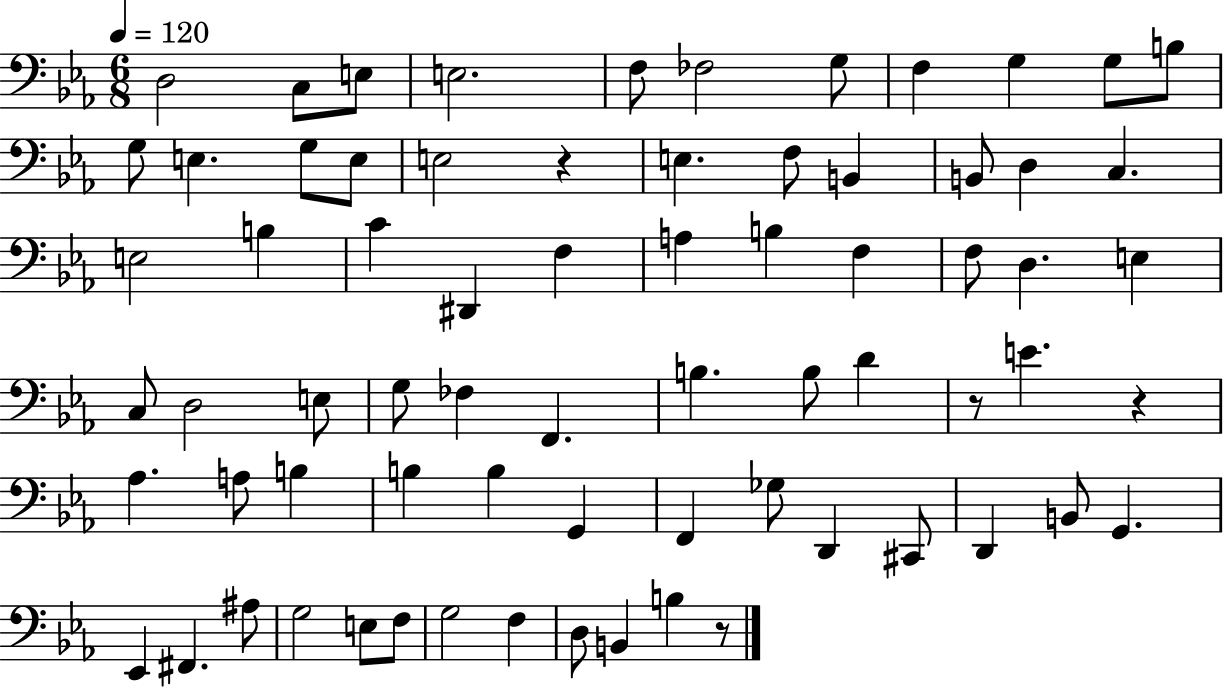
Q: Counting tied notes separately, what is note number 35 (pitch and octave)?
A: D3